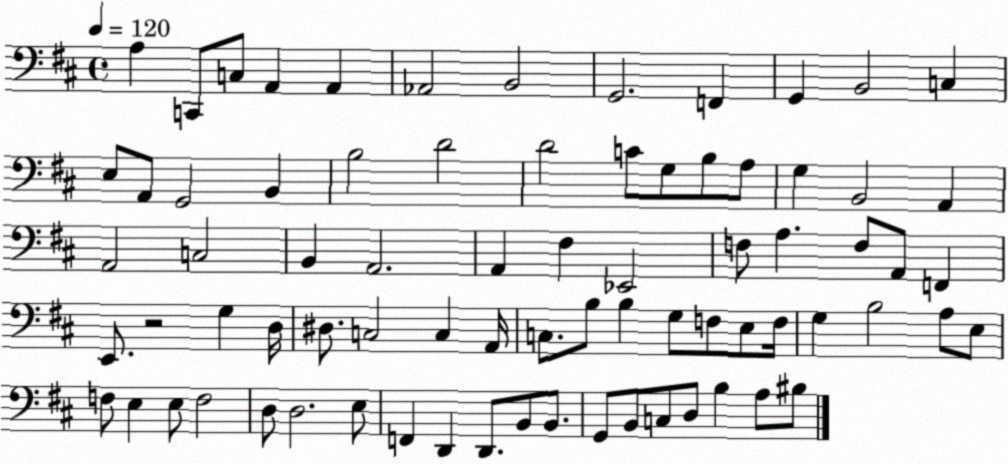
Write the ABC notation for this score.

X:1
T:
M:C
L:1/8
Q:1/4=120
K:D clef=bass
A,2 =C,, =C, A,,2 A,,2 | _A,,4 B,,4 | G,,6 =F,,2 | G,,2 B,,4 =C,2 |
E, A,, G,,4 B,,2 | B,4 D4 | D4 =C G, B, A, | G,2 B,,4 A,,2 |
A,,4 =C,4 | B,,2 A,,6 | A,,2 F,2 _E,,4 | =F, A,3 =F, A,, =F,,2 |
E,,3/2 z4 G,2 D,/2 | ^D,3/2 =C,4 =C,2 A,,/2 | =C,3/2 B, B,2 G, =F, E, =F,/2 | G,2 B,4 A, E, |
=F, E,2 E, =F,4 | D, D,6 E, | =F,,2 D,,2 D,,3/2 B,, B,,3/2 | G,, B,, =C, D, B,2 A, ^B, |]